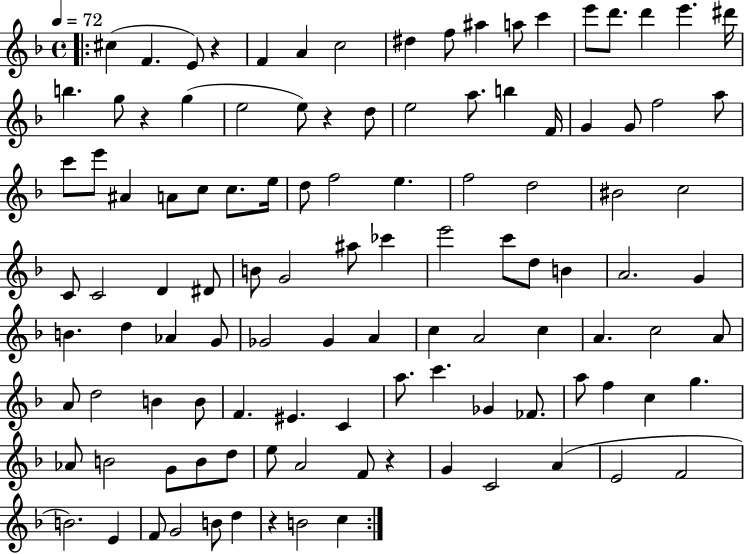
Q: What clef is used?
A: treble